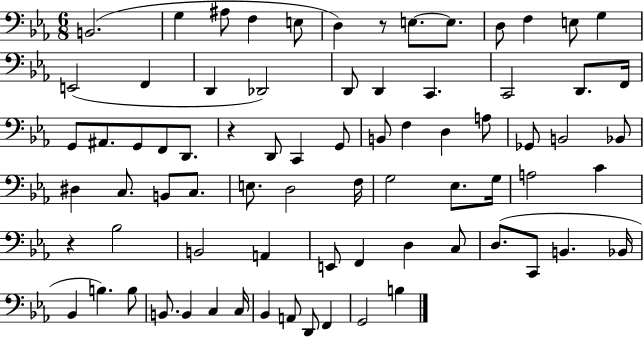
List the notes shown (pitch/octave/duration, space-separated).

B2/h. G3/q A#3/e F3/q E3/e D3/q R/e E3/e. E3/e. D3/e F3/q E3/e G3/q E2/h F2/q D2/q Db2/h D2/e D2/q C2/q. C2/h D2/e. F2/s G2/e A#2/e. G2/e F2/e D2/e. R/q D2/e C2/q G2/e B2/e F3/q D3/q A3/e Gb2/e B2/h Bb2/e D#3/q C3/e. B2/e C3/e. E3/e. D3/h F3/s G3/h Eb3/e. G3/s A3/h C4/q R/q Bb3/h B2/h A2/q E2/e F2/q D3/q C3/e D3/e. C2/e B2/q. Bb2/s Bb2/q B3/q. B3/e B2/e. B2/q C3/q C3/s Bb2/q A2/e D2/e F2/q G2/h B3/q